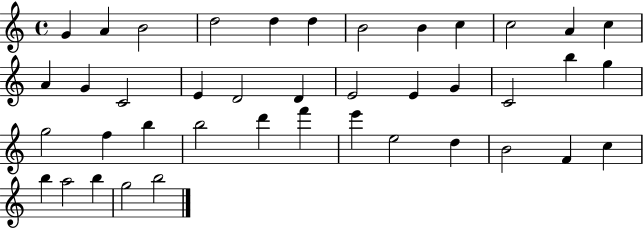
{
  \clef treble
  \time 4/4
  \defaultTimeSignature
  \key c \major
  g'4 a'4 b'2 | d''2 d''4 d''4 | b'2 b'4 c''4 | c''2 a'4 c''4 | \break a'4 g'4 c'2 | e'4 d'2 d'4 | e'2 e'4 g'4 | c'2 b''4 g''4 | \break g''2 f''4 b''4 | b''2 d'''4 f'''4 | e'''4 e''2 d''4 | b'2 f'4 c''4 | \break b''4 a''2 b''4 | g''2 b''2 | \bar "|."
}